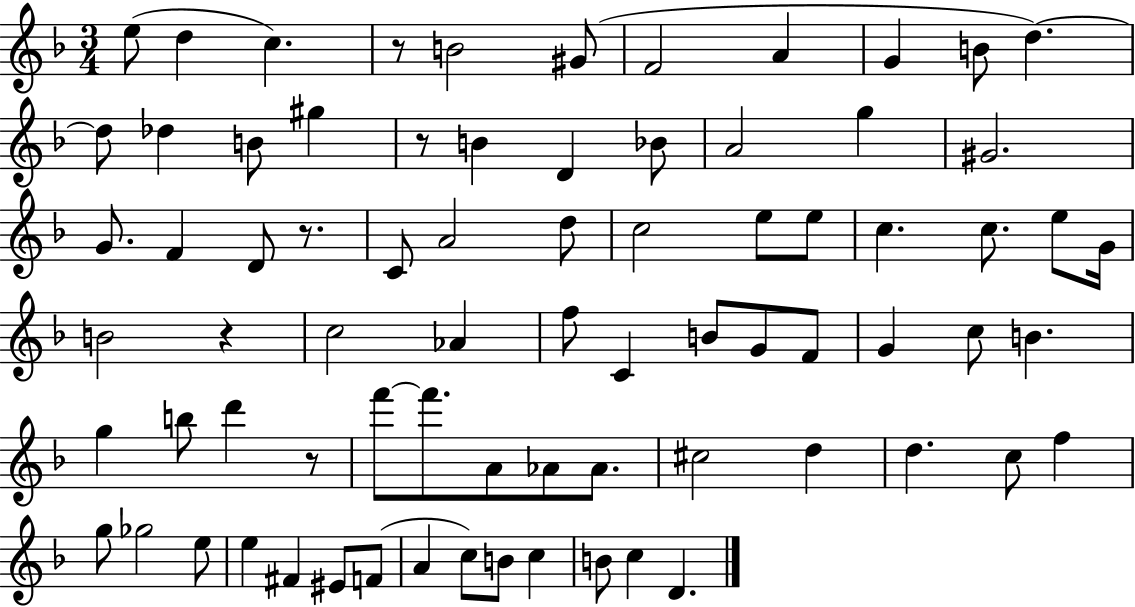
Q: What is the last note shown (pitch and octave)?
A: D4